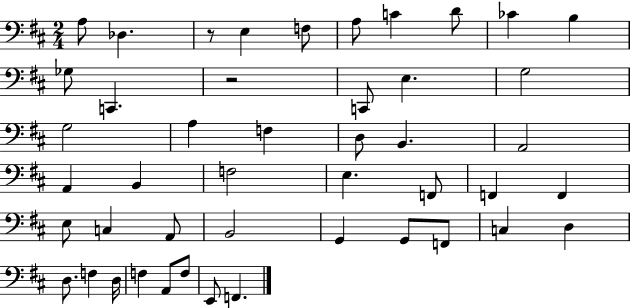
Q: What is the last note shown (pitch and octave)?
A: F2